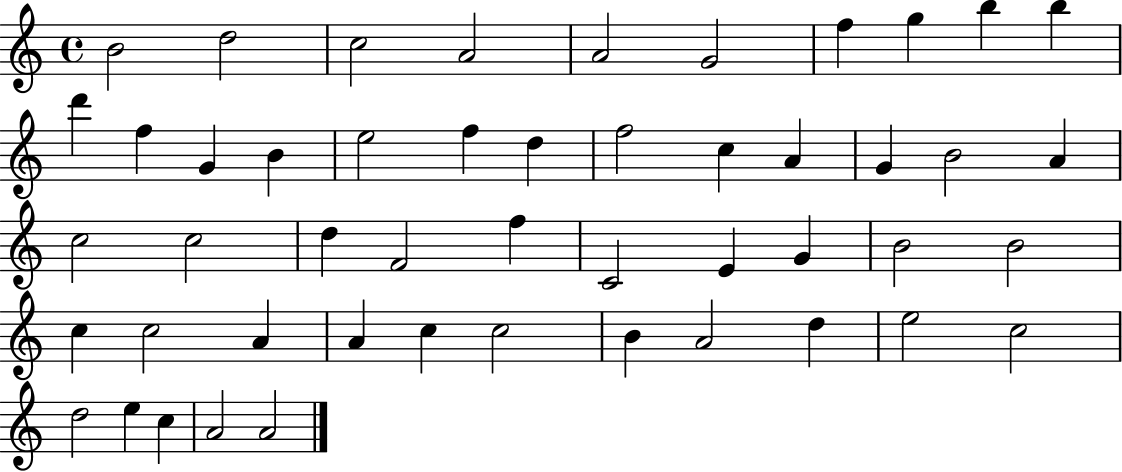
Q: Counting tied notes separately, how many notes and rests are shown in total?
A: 49